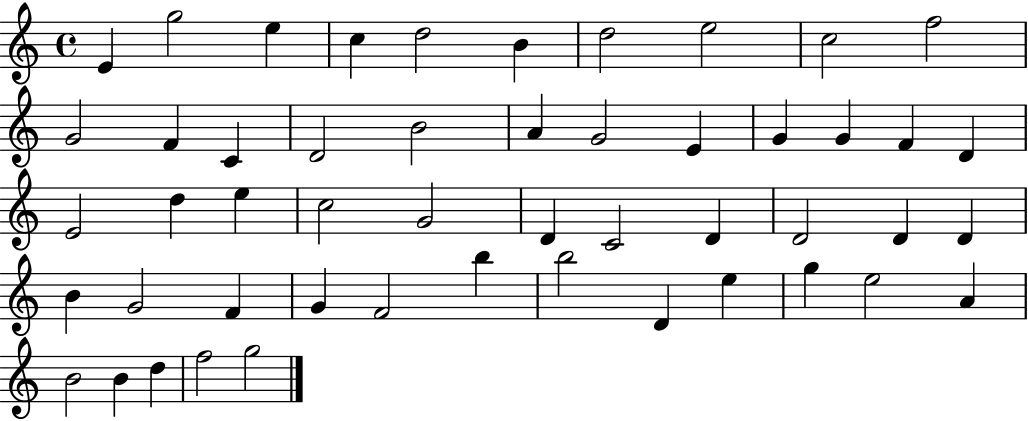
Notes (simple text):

E4/q G5/h E5/q C5/q D5/h B4/q D5/h E5/h C5/h F5/h G4/h F4/q C4/q D4/h B4/h A4/q G4/h E4/q G4/q G4/q F4/q D4/q E4/h D5/q E5/q C5/h G4/h D4/q C4/h D4/q D4/h D4/q D4/q B4/q G4/h F4/q G4/q F4/h B5/q B5/h D4/q E5/q G5/q E5/h A4/q B4/h B4/q D5/q F5/h G5/h